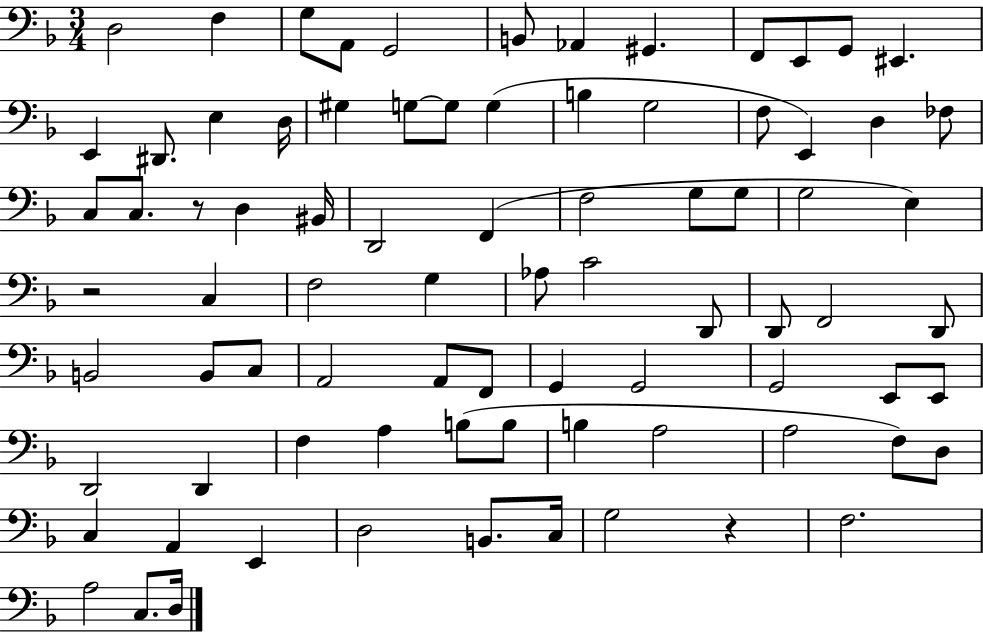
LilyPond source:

{
  \clef bass
  \numericTimeSignature
  \time 3/4
  \key f \major
  d2 f4 | g8 a,8 g,2 | b,8 aes,4 gis,4. | f,8 e,8 g,8 eis,4. | \break e,4 dis,8. e4 d16 | gis4 g8~ g8 g4( | b4 g2 | f8 e,4) d4 fes8 | \break c8 c8. r8 d4 bis,16 | d,2 f,4( | f2 g8 g8 | g2 e4) | \break r2 c4 | f2 g4 | aes8 c'2 d,8 | d,8 f,2 d,8 | \break b,2 b,8 c8 | a,2 a,8 f,8 | g,4 g,2 | g,2 e,8 e,8 | \break d,2 d,4 | f4 a4 b8( b8 | b4 a2 | a2 f8) d8 | \break c4 a,4 e,4 | d2 b,8. c16 | g2 r4 | f2. | \break a2 c8. d16 | \bar "|."
}